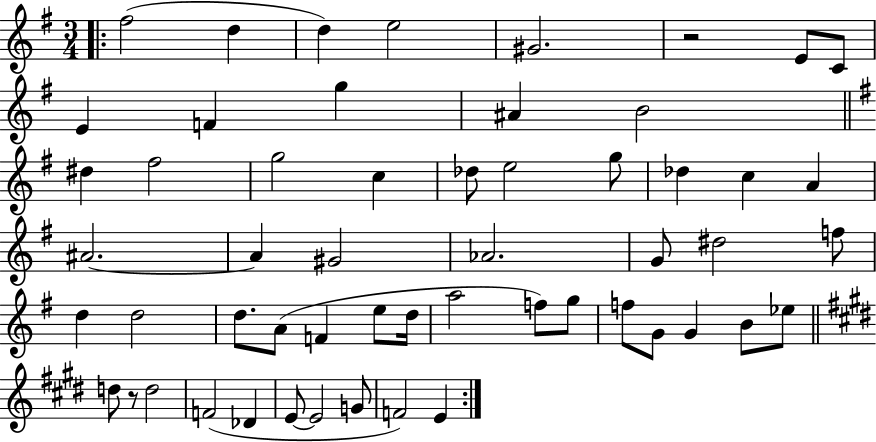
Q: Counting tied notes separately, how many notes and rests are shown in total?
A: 55